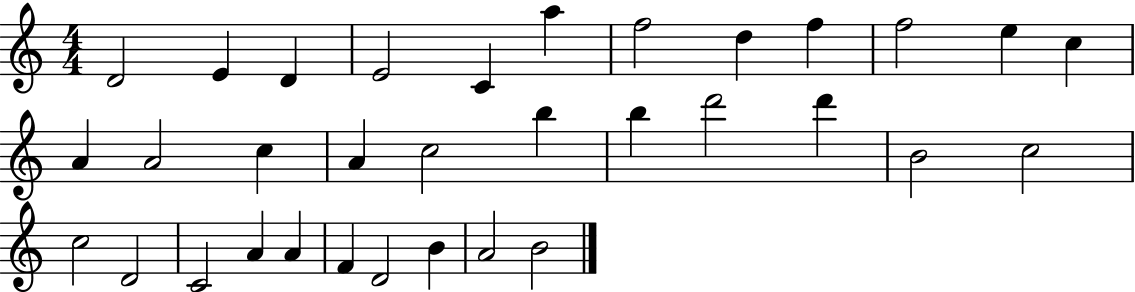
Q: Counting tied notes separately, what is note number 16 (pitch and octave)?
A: A4